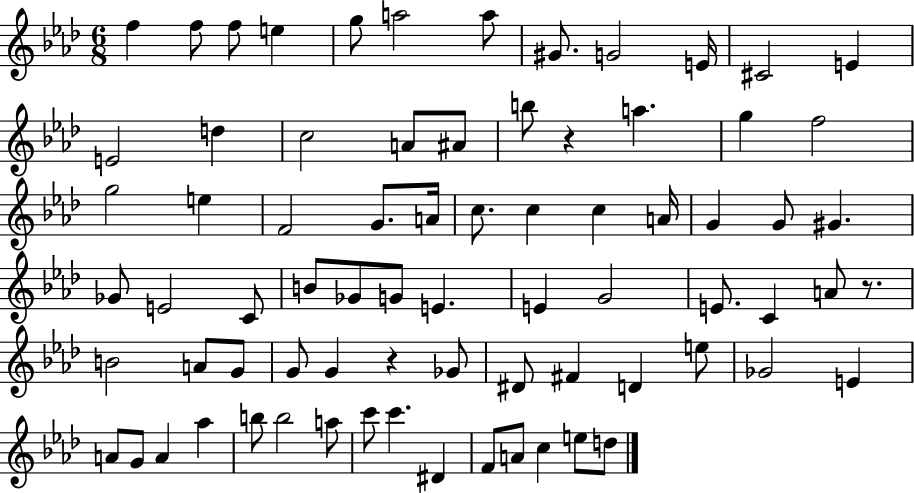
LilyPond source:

{
  \clef treble
  \numericTimeSignature
  \time 6/8
  \key aes \major
  f''4 f''8 f''8 e''4 | g''8 a''2 a''8 | gis'8. g'2 e'16 | cis'2 e'4 | \break e'2 d''4 | c''2 a'8 ais'8 | b''8 r4 a''4. | g''4 f''2 | \break g''2 e''4 | f'2 g'8. a'16 | c''8. c''4 c''4 a'16 | g'4 g'8 gis'4. | \break ges'8 e'2 c'8 | b'8 ges'8 g'8 e'4. | e'4 g'2 | e'8. c'4 a'8 r8. | \break b'2 a'8 g'8 | g'8 g'4 r4 ges'8 | dis'8 fis'4 d'4 e''8 | ges'2 e'4 | \break a'8 g'8 a'4 aes''4 | b''8 b''2 a''8 | c'''8 c'''4. dis'4 | f'8 a'8 c''4 e''8 d''8 | \break \bar "|."
}